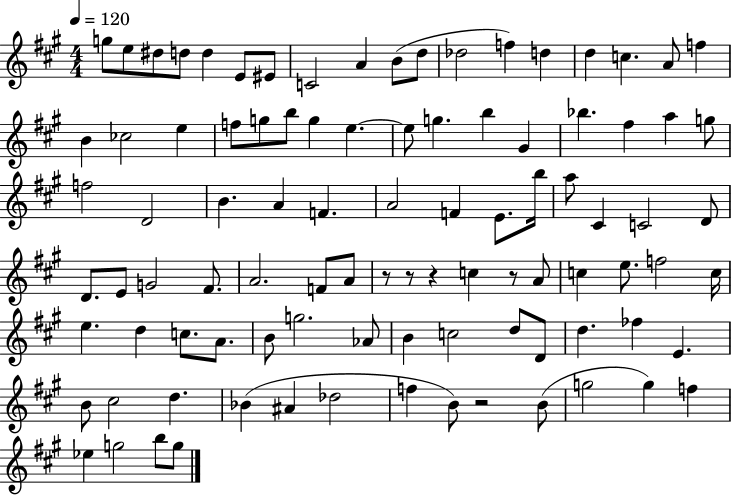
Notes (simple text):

G5/e E5/e D#5/e D5/e D5/q E4/e E#4/e C4/h A4/q B4/e D5/e Db5/h F5/q D5/q D5/q C5/q. A4/e F5/q B4/q Cb5/h E5/q F5/e G5/e B5/e G5/q E5/q. E5/e G5/q. B5/q G#4/q Bb5/q. F#5/q A5/q G5/e F5/h D4/h B4/q. A4/q F4/q. A4/h F4/q E4/e. B5/s A5/e C#4/q C4/h D4/e D4/e. E4/e G4/h F#4/e. A4/h. F4/e A4/e R/e R/e R/q C5/q R/e A4/e C5/q E5/e. F5/h C5/s E5/q. D5/q C5/e. A4/e. B4/e G5/h. Ab4/e B4/q C5/h D5/e D4/e D5/q. Fb5/q E4/q. B4/e C#5/h D5/q. Bb4/q A#4/q Db5/h F5/q B4/e R/h B4/e G5/h G5/q F5/q Eb5/q G5/h B5/e G5/e